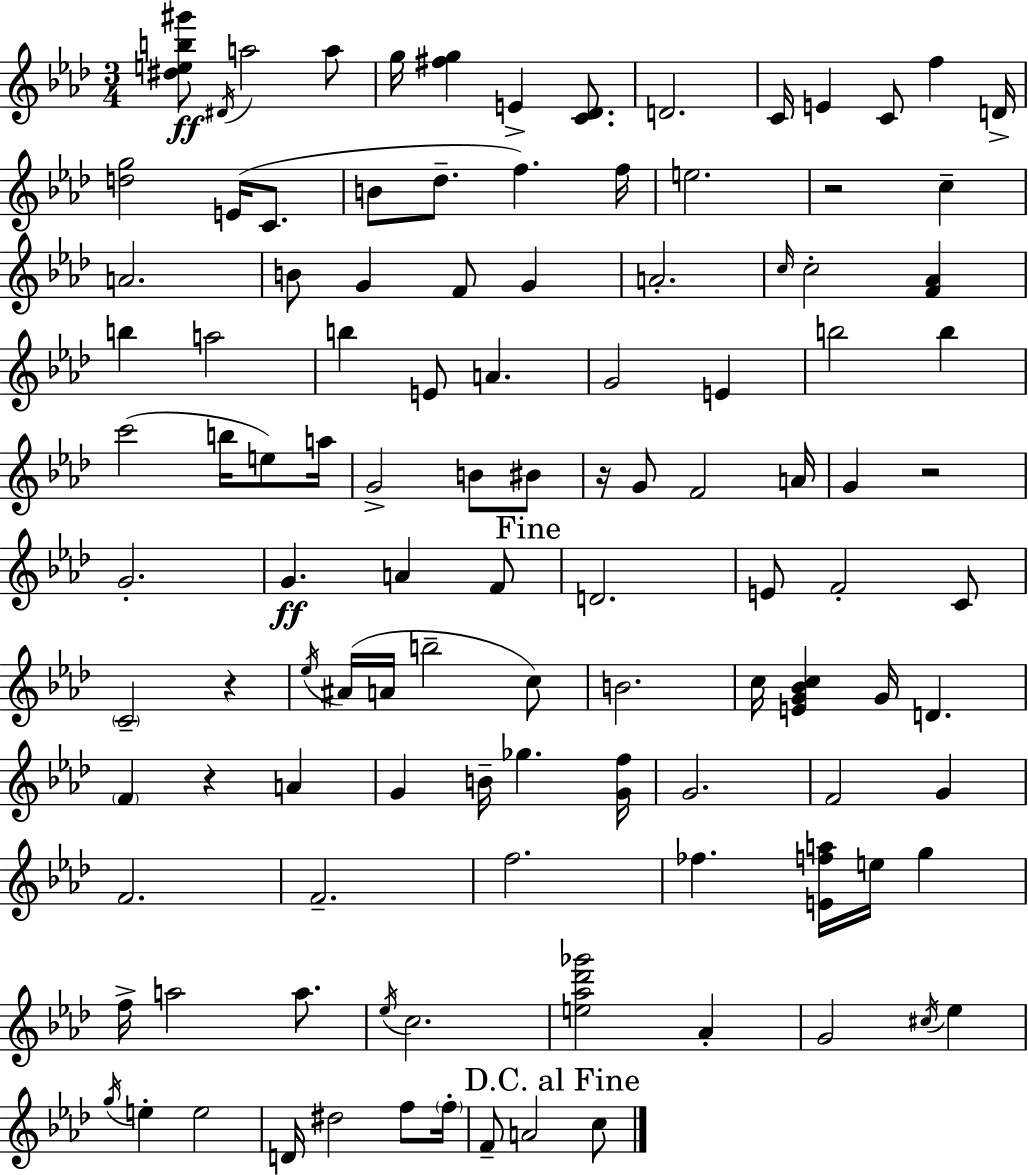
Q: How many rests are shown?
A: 5